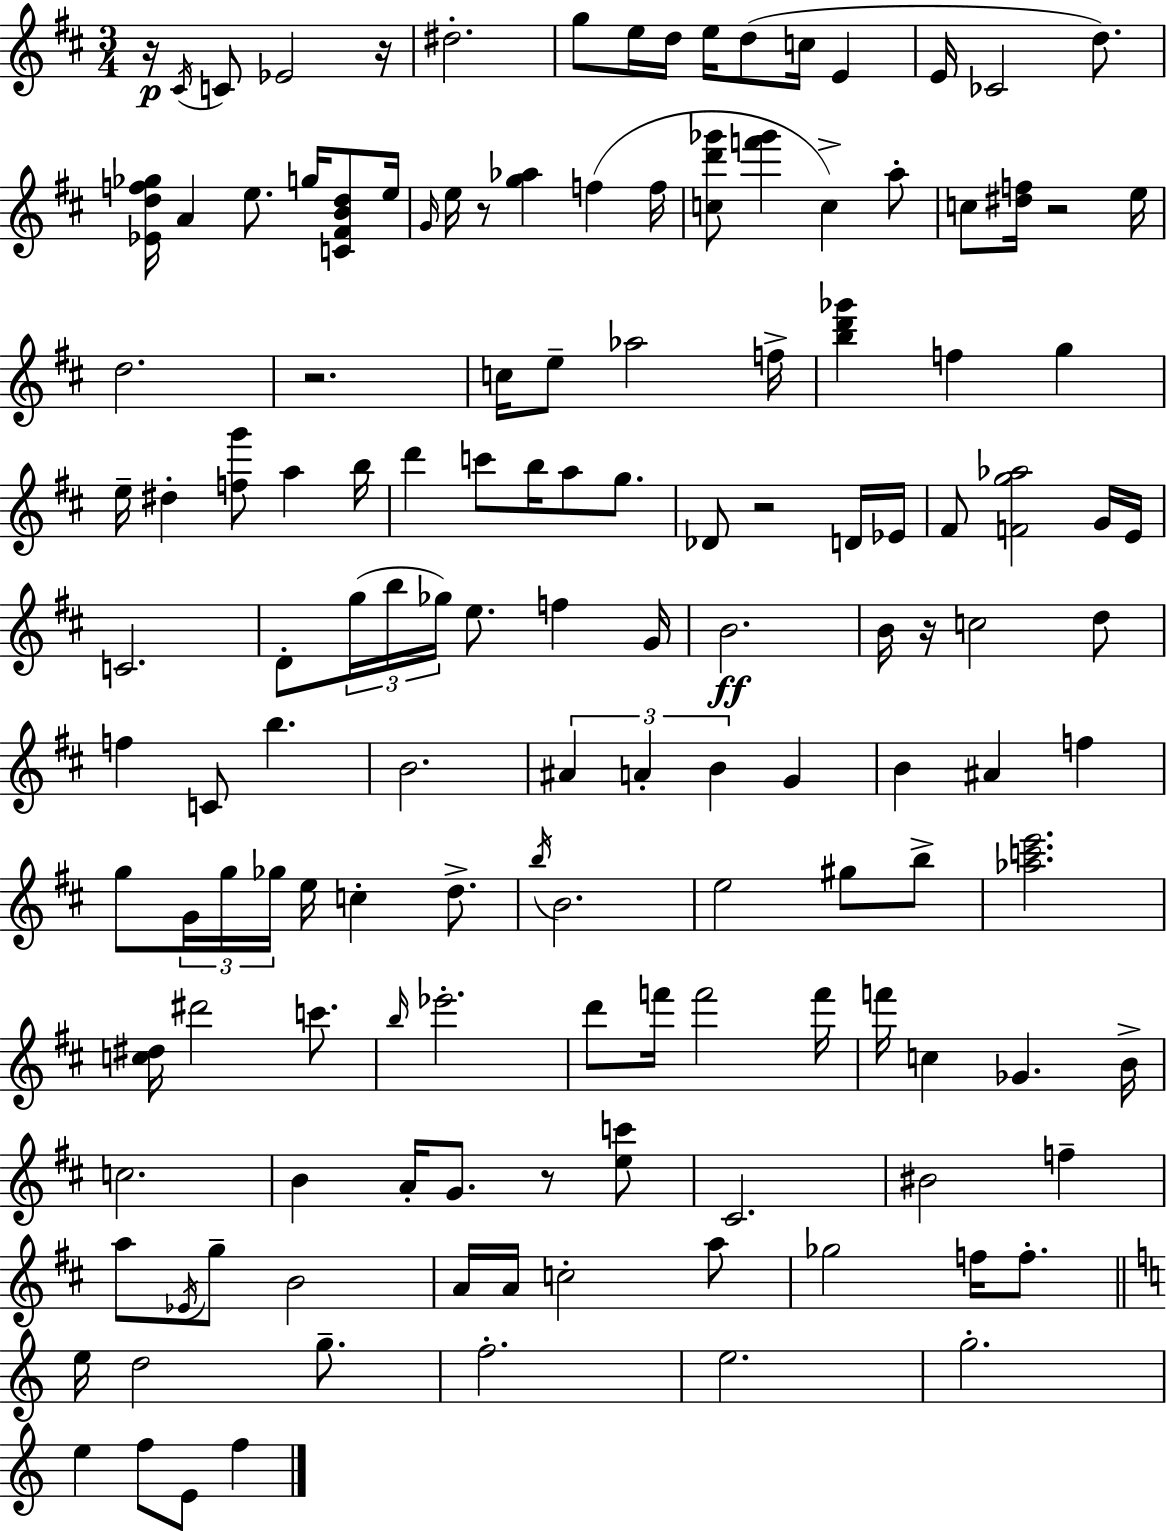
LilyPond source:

{
  \clef treble
  \numericTimeSignature
  \time 3/4
  \key d \major
  r16\p \acciaccatura { cis'16 } c'8 ees'2 r16 | dis''2.-. | g''8 e''16 d''16 e''16 d''8( c''16 e'4 | e'16 ces'2 d''8.) | \break <ees' d'' f'' ges''>16 a'4 e''8. g''16 <c' fis' b' d''>8 e''16 | \grace { g'16 } e''16 r8 <g'' aes''>4 f''4( f''16 | <c'' d''' ges'''>8 <f''' ges'''>4 c''4->) a''8-. | c''8 <dis'' f''>16 r2 e''16 | \break d''2. | r2. | c''16 e''8-- aes''2 f''16-> | <b'' d''' ges'''>4 f''4 g''4 | \break e''16-- dis''4-. <f'' g'''>8 a''4 b''16 | d'''4 c'''8 b''16 a''8 g''8. | des'8 r2 d'16 ees'16 | fis'8 <f' g'' aes''>2 g'16 e'16 | \break c'2. | d'8-. \tuplet 3/2 { g''16( b''16 ges''16) } e''8. f''4 g'16 | b'2.\ff | b'16 r16 c''2 d''8 | \break f''4 c'8 b''4. | b'2. | \tuplet 3/2 { ais'4 a'4-. b'4 } g'4 | b'4 ais'4 f''4 | \break g''8 \tuplet 3/2 { g'16 g''16 ges''16 } e''16 c''4-. d''8.-> | \acciaccatura { b''16 } b'2. | e''2 gis''8 b''8-> | <aes'' c''' e'''>2. | \break <c'' dis''>16 dis'''2 c'''8. | \grace { b''16 } ees'''2.-. | d'''8 f'''16 f'''2 f'''16 | f'''16 c''4 ges'4. b'16-> | \break c''2. | b'4 a'16-. g'8. r8 <e'' c'''>8 | cis'2. | bis'2 f''4-- | \break a''8 \acciaccatura { ees'16 } g''8-- b'2 | a'16 a'16 c''2-. a''8 | ges''2 f''16 f''8.-. | \bar "||" \break \key c \major e''16 d''2 g''8.-- | f''2.-. | e''2. | g''2.-. | \break e''4 f''8 e'8 f''4 | \bar "|."
}